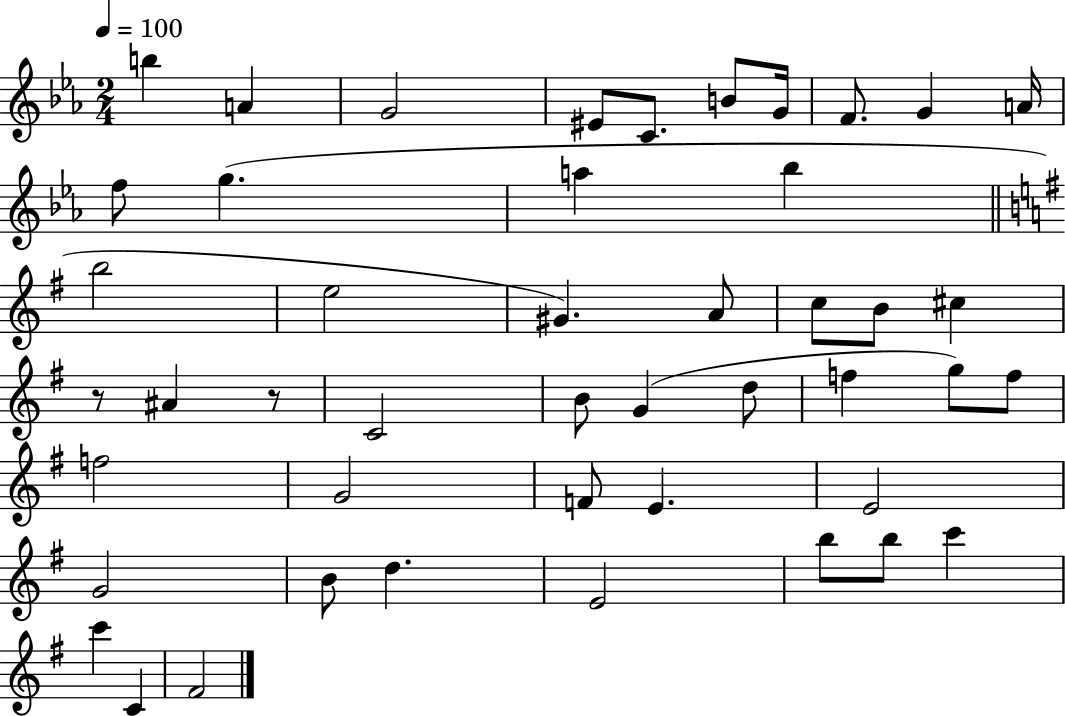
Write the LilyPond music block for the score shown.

{
  \clef treble
  \numericTimeSignature
  \time 2/4
  \key ees \major
  \tempo 4 = 100
  b''4 a'4 | g'2 | eis'8 c'8. b'8 g'16 | f'8. g'4 a'16 | \break f''8 g''4.( | a''4 bes''4 | \bar "||" \break \key e \minor b''2 | e''2 | gis'4.) a'8 | c''8 b'8 cis''4 | \break r8 ais'4 r8 | c'2 | b'8 g'4( d''8 | f''4 g''8) f''8 | \break f''2 | g'2 | f'8 e'4. | e'2 | \break g'2 | b'8 d''4. | e'2 | b''8 b''8 c'''4 | \break c'''4 c'4 | fis'2 | \bar "|."
}